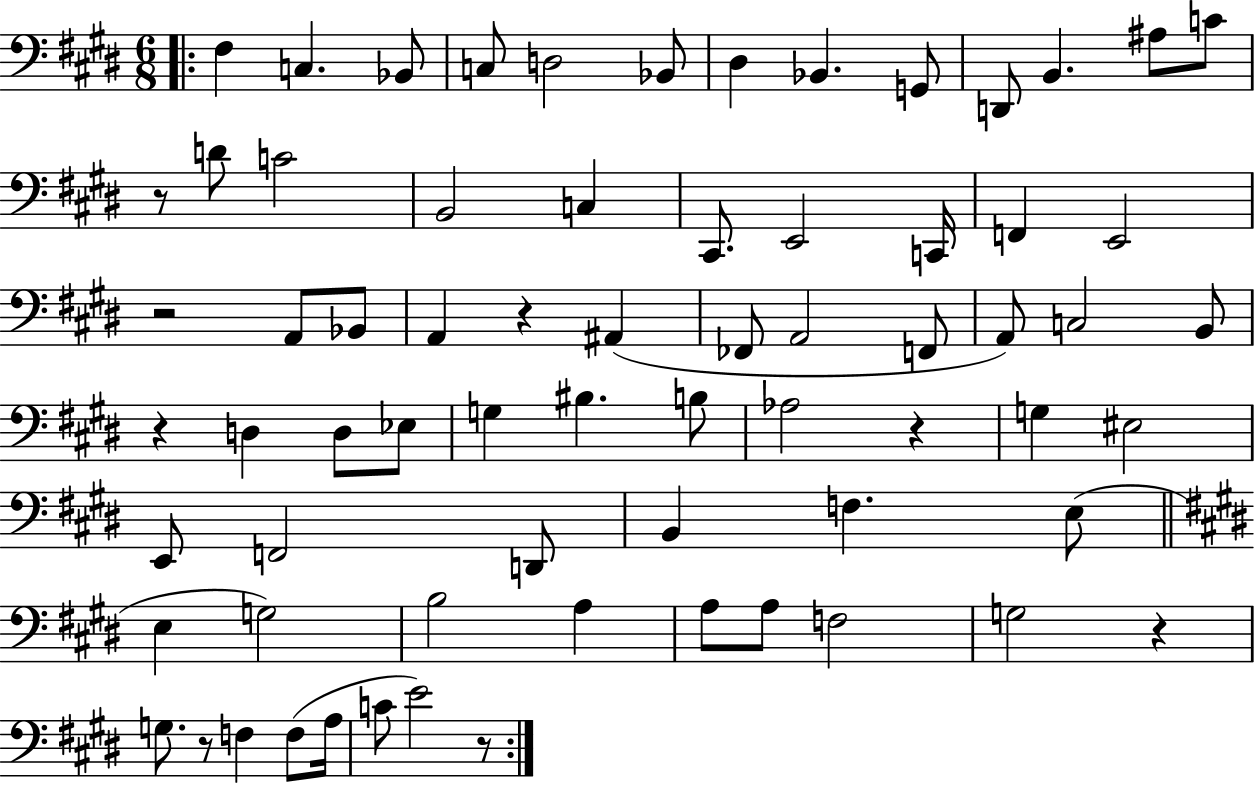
F#3/q C3/q. Bb2/e C3/e D3/h Bb2/e D#3/q Bb2/q. G2/e D2/e B2/q. A#3/e C4/e R/e D4/e C4/h B2/h C3/q C#2/e. E2/h C2/s F2/q E2/h R/h A2/e Bb2/e A2/q R/q A#2/q Fb2/e A2/h F2/e A2/e C3/h B2/e R/q D3/q D3/e Eb3/e G3/q B#3/q. B3/e Ab3/h R/q G3/q E#3/h E2/e F2/h D2/e B2/q F3/q. E3/e E3/q G3/h B3/h A3/q A3/e A3/e F3/h G3/h R/q G3/e. R/e F3/q F3/e A3/s C4/e E4/h R/e